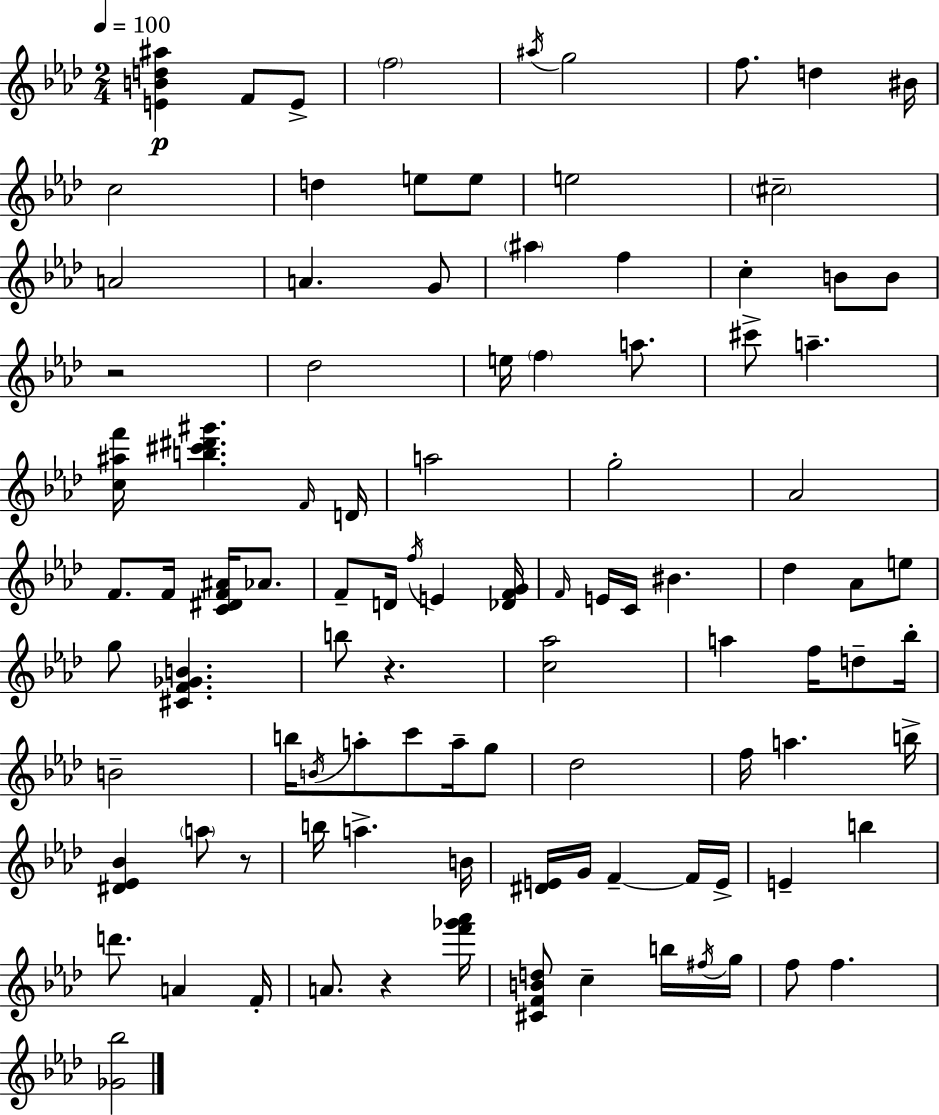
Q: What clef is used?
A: treble